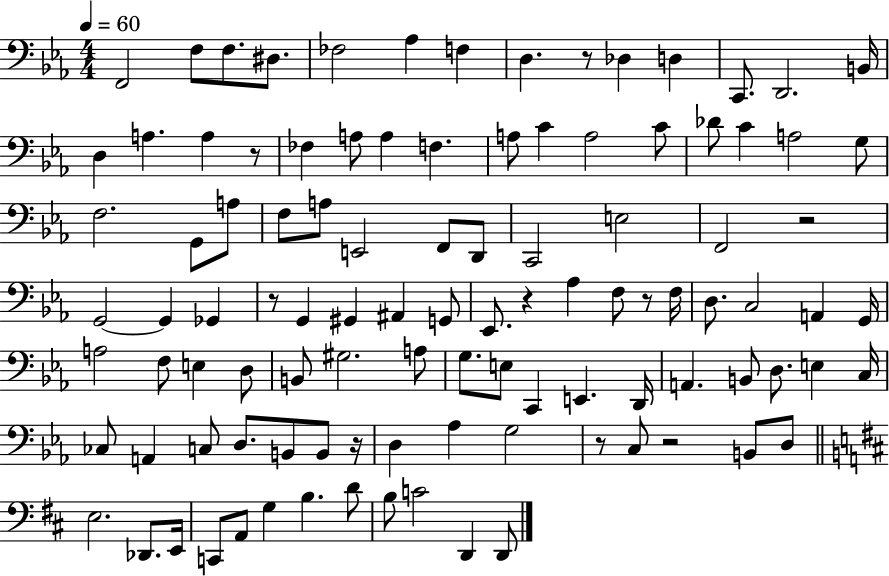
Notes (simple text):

F2/h F3/e F3/e. D#3/e. Fb3/h Ab3/q F3/q D3/q. R/e Db3/q D3/q C2/e. D2/h. B2/s D3/q A3/q. A3/q R/e Fb3/q A3/e A3/q F3/q. A3/e C4/q A3/h C4/e Db4/e C4/q A3/h G3/e F3/h. G2/e A3/e F3/e A3/e E2/h F2/e D2/e C2/h E3/h F2/h R/h G2/h G2/q Gb2/q R/e G2/q G#2/q A#2/q G2/e Eb2/e. R/q Ab3/q F3/e R/e F3/s D3/e. C3/h A2/q G2/s A3/h F3/e E3/q D3/e B2/e G#3/h. A3/e G3/e. E3/e C2/q E2/q. D2/s A2/q. B2/e D3/e. E3/q C3/s Cb3/e A2/q C3/e D3/e. B2/e B2/e R/s D3/q Ab3/q G3/h R/e C3/e R/h B2/e D3/e E3/h. Db2/e. E2/s C2/e A2/e G3/q B3/q. D4/e B3/e C4/h D2/q D2/e